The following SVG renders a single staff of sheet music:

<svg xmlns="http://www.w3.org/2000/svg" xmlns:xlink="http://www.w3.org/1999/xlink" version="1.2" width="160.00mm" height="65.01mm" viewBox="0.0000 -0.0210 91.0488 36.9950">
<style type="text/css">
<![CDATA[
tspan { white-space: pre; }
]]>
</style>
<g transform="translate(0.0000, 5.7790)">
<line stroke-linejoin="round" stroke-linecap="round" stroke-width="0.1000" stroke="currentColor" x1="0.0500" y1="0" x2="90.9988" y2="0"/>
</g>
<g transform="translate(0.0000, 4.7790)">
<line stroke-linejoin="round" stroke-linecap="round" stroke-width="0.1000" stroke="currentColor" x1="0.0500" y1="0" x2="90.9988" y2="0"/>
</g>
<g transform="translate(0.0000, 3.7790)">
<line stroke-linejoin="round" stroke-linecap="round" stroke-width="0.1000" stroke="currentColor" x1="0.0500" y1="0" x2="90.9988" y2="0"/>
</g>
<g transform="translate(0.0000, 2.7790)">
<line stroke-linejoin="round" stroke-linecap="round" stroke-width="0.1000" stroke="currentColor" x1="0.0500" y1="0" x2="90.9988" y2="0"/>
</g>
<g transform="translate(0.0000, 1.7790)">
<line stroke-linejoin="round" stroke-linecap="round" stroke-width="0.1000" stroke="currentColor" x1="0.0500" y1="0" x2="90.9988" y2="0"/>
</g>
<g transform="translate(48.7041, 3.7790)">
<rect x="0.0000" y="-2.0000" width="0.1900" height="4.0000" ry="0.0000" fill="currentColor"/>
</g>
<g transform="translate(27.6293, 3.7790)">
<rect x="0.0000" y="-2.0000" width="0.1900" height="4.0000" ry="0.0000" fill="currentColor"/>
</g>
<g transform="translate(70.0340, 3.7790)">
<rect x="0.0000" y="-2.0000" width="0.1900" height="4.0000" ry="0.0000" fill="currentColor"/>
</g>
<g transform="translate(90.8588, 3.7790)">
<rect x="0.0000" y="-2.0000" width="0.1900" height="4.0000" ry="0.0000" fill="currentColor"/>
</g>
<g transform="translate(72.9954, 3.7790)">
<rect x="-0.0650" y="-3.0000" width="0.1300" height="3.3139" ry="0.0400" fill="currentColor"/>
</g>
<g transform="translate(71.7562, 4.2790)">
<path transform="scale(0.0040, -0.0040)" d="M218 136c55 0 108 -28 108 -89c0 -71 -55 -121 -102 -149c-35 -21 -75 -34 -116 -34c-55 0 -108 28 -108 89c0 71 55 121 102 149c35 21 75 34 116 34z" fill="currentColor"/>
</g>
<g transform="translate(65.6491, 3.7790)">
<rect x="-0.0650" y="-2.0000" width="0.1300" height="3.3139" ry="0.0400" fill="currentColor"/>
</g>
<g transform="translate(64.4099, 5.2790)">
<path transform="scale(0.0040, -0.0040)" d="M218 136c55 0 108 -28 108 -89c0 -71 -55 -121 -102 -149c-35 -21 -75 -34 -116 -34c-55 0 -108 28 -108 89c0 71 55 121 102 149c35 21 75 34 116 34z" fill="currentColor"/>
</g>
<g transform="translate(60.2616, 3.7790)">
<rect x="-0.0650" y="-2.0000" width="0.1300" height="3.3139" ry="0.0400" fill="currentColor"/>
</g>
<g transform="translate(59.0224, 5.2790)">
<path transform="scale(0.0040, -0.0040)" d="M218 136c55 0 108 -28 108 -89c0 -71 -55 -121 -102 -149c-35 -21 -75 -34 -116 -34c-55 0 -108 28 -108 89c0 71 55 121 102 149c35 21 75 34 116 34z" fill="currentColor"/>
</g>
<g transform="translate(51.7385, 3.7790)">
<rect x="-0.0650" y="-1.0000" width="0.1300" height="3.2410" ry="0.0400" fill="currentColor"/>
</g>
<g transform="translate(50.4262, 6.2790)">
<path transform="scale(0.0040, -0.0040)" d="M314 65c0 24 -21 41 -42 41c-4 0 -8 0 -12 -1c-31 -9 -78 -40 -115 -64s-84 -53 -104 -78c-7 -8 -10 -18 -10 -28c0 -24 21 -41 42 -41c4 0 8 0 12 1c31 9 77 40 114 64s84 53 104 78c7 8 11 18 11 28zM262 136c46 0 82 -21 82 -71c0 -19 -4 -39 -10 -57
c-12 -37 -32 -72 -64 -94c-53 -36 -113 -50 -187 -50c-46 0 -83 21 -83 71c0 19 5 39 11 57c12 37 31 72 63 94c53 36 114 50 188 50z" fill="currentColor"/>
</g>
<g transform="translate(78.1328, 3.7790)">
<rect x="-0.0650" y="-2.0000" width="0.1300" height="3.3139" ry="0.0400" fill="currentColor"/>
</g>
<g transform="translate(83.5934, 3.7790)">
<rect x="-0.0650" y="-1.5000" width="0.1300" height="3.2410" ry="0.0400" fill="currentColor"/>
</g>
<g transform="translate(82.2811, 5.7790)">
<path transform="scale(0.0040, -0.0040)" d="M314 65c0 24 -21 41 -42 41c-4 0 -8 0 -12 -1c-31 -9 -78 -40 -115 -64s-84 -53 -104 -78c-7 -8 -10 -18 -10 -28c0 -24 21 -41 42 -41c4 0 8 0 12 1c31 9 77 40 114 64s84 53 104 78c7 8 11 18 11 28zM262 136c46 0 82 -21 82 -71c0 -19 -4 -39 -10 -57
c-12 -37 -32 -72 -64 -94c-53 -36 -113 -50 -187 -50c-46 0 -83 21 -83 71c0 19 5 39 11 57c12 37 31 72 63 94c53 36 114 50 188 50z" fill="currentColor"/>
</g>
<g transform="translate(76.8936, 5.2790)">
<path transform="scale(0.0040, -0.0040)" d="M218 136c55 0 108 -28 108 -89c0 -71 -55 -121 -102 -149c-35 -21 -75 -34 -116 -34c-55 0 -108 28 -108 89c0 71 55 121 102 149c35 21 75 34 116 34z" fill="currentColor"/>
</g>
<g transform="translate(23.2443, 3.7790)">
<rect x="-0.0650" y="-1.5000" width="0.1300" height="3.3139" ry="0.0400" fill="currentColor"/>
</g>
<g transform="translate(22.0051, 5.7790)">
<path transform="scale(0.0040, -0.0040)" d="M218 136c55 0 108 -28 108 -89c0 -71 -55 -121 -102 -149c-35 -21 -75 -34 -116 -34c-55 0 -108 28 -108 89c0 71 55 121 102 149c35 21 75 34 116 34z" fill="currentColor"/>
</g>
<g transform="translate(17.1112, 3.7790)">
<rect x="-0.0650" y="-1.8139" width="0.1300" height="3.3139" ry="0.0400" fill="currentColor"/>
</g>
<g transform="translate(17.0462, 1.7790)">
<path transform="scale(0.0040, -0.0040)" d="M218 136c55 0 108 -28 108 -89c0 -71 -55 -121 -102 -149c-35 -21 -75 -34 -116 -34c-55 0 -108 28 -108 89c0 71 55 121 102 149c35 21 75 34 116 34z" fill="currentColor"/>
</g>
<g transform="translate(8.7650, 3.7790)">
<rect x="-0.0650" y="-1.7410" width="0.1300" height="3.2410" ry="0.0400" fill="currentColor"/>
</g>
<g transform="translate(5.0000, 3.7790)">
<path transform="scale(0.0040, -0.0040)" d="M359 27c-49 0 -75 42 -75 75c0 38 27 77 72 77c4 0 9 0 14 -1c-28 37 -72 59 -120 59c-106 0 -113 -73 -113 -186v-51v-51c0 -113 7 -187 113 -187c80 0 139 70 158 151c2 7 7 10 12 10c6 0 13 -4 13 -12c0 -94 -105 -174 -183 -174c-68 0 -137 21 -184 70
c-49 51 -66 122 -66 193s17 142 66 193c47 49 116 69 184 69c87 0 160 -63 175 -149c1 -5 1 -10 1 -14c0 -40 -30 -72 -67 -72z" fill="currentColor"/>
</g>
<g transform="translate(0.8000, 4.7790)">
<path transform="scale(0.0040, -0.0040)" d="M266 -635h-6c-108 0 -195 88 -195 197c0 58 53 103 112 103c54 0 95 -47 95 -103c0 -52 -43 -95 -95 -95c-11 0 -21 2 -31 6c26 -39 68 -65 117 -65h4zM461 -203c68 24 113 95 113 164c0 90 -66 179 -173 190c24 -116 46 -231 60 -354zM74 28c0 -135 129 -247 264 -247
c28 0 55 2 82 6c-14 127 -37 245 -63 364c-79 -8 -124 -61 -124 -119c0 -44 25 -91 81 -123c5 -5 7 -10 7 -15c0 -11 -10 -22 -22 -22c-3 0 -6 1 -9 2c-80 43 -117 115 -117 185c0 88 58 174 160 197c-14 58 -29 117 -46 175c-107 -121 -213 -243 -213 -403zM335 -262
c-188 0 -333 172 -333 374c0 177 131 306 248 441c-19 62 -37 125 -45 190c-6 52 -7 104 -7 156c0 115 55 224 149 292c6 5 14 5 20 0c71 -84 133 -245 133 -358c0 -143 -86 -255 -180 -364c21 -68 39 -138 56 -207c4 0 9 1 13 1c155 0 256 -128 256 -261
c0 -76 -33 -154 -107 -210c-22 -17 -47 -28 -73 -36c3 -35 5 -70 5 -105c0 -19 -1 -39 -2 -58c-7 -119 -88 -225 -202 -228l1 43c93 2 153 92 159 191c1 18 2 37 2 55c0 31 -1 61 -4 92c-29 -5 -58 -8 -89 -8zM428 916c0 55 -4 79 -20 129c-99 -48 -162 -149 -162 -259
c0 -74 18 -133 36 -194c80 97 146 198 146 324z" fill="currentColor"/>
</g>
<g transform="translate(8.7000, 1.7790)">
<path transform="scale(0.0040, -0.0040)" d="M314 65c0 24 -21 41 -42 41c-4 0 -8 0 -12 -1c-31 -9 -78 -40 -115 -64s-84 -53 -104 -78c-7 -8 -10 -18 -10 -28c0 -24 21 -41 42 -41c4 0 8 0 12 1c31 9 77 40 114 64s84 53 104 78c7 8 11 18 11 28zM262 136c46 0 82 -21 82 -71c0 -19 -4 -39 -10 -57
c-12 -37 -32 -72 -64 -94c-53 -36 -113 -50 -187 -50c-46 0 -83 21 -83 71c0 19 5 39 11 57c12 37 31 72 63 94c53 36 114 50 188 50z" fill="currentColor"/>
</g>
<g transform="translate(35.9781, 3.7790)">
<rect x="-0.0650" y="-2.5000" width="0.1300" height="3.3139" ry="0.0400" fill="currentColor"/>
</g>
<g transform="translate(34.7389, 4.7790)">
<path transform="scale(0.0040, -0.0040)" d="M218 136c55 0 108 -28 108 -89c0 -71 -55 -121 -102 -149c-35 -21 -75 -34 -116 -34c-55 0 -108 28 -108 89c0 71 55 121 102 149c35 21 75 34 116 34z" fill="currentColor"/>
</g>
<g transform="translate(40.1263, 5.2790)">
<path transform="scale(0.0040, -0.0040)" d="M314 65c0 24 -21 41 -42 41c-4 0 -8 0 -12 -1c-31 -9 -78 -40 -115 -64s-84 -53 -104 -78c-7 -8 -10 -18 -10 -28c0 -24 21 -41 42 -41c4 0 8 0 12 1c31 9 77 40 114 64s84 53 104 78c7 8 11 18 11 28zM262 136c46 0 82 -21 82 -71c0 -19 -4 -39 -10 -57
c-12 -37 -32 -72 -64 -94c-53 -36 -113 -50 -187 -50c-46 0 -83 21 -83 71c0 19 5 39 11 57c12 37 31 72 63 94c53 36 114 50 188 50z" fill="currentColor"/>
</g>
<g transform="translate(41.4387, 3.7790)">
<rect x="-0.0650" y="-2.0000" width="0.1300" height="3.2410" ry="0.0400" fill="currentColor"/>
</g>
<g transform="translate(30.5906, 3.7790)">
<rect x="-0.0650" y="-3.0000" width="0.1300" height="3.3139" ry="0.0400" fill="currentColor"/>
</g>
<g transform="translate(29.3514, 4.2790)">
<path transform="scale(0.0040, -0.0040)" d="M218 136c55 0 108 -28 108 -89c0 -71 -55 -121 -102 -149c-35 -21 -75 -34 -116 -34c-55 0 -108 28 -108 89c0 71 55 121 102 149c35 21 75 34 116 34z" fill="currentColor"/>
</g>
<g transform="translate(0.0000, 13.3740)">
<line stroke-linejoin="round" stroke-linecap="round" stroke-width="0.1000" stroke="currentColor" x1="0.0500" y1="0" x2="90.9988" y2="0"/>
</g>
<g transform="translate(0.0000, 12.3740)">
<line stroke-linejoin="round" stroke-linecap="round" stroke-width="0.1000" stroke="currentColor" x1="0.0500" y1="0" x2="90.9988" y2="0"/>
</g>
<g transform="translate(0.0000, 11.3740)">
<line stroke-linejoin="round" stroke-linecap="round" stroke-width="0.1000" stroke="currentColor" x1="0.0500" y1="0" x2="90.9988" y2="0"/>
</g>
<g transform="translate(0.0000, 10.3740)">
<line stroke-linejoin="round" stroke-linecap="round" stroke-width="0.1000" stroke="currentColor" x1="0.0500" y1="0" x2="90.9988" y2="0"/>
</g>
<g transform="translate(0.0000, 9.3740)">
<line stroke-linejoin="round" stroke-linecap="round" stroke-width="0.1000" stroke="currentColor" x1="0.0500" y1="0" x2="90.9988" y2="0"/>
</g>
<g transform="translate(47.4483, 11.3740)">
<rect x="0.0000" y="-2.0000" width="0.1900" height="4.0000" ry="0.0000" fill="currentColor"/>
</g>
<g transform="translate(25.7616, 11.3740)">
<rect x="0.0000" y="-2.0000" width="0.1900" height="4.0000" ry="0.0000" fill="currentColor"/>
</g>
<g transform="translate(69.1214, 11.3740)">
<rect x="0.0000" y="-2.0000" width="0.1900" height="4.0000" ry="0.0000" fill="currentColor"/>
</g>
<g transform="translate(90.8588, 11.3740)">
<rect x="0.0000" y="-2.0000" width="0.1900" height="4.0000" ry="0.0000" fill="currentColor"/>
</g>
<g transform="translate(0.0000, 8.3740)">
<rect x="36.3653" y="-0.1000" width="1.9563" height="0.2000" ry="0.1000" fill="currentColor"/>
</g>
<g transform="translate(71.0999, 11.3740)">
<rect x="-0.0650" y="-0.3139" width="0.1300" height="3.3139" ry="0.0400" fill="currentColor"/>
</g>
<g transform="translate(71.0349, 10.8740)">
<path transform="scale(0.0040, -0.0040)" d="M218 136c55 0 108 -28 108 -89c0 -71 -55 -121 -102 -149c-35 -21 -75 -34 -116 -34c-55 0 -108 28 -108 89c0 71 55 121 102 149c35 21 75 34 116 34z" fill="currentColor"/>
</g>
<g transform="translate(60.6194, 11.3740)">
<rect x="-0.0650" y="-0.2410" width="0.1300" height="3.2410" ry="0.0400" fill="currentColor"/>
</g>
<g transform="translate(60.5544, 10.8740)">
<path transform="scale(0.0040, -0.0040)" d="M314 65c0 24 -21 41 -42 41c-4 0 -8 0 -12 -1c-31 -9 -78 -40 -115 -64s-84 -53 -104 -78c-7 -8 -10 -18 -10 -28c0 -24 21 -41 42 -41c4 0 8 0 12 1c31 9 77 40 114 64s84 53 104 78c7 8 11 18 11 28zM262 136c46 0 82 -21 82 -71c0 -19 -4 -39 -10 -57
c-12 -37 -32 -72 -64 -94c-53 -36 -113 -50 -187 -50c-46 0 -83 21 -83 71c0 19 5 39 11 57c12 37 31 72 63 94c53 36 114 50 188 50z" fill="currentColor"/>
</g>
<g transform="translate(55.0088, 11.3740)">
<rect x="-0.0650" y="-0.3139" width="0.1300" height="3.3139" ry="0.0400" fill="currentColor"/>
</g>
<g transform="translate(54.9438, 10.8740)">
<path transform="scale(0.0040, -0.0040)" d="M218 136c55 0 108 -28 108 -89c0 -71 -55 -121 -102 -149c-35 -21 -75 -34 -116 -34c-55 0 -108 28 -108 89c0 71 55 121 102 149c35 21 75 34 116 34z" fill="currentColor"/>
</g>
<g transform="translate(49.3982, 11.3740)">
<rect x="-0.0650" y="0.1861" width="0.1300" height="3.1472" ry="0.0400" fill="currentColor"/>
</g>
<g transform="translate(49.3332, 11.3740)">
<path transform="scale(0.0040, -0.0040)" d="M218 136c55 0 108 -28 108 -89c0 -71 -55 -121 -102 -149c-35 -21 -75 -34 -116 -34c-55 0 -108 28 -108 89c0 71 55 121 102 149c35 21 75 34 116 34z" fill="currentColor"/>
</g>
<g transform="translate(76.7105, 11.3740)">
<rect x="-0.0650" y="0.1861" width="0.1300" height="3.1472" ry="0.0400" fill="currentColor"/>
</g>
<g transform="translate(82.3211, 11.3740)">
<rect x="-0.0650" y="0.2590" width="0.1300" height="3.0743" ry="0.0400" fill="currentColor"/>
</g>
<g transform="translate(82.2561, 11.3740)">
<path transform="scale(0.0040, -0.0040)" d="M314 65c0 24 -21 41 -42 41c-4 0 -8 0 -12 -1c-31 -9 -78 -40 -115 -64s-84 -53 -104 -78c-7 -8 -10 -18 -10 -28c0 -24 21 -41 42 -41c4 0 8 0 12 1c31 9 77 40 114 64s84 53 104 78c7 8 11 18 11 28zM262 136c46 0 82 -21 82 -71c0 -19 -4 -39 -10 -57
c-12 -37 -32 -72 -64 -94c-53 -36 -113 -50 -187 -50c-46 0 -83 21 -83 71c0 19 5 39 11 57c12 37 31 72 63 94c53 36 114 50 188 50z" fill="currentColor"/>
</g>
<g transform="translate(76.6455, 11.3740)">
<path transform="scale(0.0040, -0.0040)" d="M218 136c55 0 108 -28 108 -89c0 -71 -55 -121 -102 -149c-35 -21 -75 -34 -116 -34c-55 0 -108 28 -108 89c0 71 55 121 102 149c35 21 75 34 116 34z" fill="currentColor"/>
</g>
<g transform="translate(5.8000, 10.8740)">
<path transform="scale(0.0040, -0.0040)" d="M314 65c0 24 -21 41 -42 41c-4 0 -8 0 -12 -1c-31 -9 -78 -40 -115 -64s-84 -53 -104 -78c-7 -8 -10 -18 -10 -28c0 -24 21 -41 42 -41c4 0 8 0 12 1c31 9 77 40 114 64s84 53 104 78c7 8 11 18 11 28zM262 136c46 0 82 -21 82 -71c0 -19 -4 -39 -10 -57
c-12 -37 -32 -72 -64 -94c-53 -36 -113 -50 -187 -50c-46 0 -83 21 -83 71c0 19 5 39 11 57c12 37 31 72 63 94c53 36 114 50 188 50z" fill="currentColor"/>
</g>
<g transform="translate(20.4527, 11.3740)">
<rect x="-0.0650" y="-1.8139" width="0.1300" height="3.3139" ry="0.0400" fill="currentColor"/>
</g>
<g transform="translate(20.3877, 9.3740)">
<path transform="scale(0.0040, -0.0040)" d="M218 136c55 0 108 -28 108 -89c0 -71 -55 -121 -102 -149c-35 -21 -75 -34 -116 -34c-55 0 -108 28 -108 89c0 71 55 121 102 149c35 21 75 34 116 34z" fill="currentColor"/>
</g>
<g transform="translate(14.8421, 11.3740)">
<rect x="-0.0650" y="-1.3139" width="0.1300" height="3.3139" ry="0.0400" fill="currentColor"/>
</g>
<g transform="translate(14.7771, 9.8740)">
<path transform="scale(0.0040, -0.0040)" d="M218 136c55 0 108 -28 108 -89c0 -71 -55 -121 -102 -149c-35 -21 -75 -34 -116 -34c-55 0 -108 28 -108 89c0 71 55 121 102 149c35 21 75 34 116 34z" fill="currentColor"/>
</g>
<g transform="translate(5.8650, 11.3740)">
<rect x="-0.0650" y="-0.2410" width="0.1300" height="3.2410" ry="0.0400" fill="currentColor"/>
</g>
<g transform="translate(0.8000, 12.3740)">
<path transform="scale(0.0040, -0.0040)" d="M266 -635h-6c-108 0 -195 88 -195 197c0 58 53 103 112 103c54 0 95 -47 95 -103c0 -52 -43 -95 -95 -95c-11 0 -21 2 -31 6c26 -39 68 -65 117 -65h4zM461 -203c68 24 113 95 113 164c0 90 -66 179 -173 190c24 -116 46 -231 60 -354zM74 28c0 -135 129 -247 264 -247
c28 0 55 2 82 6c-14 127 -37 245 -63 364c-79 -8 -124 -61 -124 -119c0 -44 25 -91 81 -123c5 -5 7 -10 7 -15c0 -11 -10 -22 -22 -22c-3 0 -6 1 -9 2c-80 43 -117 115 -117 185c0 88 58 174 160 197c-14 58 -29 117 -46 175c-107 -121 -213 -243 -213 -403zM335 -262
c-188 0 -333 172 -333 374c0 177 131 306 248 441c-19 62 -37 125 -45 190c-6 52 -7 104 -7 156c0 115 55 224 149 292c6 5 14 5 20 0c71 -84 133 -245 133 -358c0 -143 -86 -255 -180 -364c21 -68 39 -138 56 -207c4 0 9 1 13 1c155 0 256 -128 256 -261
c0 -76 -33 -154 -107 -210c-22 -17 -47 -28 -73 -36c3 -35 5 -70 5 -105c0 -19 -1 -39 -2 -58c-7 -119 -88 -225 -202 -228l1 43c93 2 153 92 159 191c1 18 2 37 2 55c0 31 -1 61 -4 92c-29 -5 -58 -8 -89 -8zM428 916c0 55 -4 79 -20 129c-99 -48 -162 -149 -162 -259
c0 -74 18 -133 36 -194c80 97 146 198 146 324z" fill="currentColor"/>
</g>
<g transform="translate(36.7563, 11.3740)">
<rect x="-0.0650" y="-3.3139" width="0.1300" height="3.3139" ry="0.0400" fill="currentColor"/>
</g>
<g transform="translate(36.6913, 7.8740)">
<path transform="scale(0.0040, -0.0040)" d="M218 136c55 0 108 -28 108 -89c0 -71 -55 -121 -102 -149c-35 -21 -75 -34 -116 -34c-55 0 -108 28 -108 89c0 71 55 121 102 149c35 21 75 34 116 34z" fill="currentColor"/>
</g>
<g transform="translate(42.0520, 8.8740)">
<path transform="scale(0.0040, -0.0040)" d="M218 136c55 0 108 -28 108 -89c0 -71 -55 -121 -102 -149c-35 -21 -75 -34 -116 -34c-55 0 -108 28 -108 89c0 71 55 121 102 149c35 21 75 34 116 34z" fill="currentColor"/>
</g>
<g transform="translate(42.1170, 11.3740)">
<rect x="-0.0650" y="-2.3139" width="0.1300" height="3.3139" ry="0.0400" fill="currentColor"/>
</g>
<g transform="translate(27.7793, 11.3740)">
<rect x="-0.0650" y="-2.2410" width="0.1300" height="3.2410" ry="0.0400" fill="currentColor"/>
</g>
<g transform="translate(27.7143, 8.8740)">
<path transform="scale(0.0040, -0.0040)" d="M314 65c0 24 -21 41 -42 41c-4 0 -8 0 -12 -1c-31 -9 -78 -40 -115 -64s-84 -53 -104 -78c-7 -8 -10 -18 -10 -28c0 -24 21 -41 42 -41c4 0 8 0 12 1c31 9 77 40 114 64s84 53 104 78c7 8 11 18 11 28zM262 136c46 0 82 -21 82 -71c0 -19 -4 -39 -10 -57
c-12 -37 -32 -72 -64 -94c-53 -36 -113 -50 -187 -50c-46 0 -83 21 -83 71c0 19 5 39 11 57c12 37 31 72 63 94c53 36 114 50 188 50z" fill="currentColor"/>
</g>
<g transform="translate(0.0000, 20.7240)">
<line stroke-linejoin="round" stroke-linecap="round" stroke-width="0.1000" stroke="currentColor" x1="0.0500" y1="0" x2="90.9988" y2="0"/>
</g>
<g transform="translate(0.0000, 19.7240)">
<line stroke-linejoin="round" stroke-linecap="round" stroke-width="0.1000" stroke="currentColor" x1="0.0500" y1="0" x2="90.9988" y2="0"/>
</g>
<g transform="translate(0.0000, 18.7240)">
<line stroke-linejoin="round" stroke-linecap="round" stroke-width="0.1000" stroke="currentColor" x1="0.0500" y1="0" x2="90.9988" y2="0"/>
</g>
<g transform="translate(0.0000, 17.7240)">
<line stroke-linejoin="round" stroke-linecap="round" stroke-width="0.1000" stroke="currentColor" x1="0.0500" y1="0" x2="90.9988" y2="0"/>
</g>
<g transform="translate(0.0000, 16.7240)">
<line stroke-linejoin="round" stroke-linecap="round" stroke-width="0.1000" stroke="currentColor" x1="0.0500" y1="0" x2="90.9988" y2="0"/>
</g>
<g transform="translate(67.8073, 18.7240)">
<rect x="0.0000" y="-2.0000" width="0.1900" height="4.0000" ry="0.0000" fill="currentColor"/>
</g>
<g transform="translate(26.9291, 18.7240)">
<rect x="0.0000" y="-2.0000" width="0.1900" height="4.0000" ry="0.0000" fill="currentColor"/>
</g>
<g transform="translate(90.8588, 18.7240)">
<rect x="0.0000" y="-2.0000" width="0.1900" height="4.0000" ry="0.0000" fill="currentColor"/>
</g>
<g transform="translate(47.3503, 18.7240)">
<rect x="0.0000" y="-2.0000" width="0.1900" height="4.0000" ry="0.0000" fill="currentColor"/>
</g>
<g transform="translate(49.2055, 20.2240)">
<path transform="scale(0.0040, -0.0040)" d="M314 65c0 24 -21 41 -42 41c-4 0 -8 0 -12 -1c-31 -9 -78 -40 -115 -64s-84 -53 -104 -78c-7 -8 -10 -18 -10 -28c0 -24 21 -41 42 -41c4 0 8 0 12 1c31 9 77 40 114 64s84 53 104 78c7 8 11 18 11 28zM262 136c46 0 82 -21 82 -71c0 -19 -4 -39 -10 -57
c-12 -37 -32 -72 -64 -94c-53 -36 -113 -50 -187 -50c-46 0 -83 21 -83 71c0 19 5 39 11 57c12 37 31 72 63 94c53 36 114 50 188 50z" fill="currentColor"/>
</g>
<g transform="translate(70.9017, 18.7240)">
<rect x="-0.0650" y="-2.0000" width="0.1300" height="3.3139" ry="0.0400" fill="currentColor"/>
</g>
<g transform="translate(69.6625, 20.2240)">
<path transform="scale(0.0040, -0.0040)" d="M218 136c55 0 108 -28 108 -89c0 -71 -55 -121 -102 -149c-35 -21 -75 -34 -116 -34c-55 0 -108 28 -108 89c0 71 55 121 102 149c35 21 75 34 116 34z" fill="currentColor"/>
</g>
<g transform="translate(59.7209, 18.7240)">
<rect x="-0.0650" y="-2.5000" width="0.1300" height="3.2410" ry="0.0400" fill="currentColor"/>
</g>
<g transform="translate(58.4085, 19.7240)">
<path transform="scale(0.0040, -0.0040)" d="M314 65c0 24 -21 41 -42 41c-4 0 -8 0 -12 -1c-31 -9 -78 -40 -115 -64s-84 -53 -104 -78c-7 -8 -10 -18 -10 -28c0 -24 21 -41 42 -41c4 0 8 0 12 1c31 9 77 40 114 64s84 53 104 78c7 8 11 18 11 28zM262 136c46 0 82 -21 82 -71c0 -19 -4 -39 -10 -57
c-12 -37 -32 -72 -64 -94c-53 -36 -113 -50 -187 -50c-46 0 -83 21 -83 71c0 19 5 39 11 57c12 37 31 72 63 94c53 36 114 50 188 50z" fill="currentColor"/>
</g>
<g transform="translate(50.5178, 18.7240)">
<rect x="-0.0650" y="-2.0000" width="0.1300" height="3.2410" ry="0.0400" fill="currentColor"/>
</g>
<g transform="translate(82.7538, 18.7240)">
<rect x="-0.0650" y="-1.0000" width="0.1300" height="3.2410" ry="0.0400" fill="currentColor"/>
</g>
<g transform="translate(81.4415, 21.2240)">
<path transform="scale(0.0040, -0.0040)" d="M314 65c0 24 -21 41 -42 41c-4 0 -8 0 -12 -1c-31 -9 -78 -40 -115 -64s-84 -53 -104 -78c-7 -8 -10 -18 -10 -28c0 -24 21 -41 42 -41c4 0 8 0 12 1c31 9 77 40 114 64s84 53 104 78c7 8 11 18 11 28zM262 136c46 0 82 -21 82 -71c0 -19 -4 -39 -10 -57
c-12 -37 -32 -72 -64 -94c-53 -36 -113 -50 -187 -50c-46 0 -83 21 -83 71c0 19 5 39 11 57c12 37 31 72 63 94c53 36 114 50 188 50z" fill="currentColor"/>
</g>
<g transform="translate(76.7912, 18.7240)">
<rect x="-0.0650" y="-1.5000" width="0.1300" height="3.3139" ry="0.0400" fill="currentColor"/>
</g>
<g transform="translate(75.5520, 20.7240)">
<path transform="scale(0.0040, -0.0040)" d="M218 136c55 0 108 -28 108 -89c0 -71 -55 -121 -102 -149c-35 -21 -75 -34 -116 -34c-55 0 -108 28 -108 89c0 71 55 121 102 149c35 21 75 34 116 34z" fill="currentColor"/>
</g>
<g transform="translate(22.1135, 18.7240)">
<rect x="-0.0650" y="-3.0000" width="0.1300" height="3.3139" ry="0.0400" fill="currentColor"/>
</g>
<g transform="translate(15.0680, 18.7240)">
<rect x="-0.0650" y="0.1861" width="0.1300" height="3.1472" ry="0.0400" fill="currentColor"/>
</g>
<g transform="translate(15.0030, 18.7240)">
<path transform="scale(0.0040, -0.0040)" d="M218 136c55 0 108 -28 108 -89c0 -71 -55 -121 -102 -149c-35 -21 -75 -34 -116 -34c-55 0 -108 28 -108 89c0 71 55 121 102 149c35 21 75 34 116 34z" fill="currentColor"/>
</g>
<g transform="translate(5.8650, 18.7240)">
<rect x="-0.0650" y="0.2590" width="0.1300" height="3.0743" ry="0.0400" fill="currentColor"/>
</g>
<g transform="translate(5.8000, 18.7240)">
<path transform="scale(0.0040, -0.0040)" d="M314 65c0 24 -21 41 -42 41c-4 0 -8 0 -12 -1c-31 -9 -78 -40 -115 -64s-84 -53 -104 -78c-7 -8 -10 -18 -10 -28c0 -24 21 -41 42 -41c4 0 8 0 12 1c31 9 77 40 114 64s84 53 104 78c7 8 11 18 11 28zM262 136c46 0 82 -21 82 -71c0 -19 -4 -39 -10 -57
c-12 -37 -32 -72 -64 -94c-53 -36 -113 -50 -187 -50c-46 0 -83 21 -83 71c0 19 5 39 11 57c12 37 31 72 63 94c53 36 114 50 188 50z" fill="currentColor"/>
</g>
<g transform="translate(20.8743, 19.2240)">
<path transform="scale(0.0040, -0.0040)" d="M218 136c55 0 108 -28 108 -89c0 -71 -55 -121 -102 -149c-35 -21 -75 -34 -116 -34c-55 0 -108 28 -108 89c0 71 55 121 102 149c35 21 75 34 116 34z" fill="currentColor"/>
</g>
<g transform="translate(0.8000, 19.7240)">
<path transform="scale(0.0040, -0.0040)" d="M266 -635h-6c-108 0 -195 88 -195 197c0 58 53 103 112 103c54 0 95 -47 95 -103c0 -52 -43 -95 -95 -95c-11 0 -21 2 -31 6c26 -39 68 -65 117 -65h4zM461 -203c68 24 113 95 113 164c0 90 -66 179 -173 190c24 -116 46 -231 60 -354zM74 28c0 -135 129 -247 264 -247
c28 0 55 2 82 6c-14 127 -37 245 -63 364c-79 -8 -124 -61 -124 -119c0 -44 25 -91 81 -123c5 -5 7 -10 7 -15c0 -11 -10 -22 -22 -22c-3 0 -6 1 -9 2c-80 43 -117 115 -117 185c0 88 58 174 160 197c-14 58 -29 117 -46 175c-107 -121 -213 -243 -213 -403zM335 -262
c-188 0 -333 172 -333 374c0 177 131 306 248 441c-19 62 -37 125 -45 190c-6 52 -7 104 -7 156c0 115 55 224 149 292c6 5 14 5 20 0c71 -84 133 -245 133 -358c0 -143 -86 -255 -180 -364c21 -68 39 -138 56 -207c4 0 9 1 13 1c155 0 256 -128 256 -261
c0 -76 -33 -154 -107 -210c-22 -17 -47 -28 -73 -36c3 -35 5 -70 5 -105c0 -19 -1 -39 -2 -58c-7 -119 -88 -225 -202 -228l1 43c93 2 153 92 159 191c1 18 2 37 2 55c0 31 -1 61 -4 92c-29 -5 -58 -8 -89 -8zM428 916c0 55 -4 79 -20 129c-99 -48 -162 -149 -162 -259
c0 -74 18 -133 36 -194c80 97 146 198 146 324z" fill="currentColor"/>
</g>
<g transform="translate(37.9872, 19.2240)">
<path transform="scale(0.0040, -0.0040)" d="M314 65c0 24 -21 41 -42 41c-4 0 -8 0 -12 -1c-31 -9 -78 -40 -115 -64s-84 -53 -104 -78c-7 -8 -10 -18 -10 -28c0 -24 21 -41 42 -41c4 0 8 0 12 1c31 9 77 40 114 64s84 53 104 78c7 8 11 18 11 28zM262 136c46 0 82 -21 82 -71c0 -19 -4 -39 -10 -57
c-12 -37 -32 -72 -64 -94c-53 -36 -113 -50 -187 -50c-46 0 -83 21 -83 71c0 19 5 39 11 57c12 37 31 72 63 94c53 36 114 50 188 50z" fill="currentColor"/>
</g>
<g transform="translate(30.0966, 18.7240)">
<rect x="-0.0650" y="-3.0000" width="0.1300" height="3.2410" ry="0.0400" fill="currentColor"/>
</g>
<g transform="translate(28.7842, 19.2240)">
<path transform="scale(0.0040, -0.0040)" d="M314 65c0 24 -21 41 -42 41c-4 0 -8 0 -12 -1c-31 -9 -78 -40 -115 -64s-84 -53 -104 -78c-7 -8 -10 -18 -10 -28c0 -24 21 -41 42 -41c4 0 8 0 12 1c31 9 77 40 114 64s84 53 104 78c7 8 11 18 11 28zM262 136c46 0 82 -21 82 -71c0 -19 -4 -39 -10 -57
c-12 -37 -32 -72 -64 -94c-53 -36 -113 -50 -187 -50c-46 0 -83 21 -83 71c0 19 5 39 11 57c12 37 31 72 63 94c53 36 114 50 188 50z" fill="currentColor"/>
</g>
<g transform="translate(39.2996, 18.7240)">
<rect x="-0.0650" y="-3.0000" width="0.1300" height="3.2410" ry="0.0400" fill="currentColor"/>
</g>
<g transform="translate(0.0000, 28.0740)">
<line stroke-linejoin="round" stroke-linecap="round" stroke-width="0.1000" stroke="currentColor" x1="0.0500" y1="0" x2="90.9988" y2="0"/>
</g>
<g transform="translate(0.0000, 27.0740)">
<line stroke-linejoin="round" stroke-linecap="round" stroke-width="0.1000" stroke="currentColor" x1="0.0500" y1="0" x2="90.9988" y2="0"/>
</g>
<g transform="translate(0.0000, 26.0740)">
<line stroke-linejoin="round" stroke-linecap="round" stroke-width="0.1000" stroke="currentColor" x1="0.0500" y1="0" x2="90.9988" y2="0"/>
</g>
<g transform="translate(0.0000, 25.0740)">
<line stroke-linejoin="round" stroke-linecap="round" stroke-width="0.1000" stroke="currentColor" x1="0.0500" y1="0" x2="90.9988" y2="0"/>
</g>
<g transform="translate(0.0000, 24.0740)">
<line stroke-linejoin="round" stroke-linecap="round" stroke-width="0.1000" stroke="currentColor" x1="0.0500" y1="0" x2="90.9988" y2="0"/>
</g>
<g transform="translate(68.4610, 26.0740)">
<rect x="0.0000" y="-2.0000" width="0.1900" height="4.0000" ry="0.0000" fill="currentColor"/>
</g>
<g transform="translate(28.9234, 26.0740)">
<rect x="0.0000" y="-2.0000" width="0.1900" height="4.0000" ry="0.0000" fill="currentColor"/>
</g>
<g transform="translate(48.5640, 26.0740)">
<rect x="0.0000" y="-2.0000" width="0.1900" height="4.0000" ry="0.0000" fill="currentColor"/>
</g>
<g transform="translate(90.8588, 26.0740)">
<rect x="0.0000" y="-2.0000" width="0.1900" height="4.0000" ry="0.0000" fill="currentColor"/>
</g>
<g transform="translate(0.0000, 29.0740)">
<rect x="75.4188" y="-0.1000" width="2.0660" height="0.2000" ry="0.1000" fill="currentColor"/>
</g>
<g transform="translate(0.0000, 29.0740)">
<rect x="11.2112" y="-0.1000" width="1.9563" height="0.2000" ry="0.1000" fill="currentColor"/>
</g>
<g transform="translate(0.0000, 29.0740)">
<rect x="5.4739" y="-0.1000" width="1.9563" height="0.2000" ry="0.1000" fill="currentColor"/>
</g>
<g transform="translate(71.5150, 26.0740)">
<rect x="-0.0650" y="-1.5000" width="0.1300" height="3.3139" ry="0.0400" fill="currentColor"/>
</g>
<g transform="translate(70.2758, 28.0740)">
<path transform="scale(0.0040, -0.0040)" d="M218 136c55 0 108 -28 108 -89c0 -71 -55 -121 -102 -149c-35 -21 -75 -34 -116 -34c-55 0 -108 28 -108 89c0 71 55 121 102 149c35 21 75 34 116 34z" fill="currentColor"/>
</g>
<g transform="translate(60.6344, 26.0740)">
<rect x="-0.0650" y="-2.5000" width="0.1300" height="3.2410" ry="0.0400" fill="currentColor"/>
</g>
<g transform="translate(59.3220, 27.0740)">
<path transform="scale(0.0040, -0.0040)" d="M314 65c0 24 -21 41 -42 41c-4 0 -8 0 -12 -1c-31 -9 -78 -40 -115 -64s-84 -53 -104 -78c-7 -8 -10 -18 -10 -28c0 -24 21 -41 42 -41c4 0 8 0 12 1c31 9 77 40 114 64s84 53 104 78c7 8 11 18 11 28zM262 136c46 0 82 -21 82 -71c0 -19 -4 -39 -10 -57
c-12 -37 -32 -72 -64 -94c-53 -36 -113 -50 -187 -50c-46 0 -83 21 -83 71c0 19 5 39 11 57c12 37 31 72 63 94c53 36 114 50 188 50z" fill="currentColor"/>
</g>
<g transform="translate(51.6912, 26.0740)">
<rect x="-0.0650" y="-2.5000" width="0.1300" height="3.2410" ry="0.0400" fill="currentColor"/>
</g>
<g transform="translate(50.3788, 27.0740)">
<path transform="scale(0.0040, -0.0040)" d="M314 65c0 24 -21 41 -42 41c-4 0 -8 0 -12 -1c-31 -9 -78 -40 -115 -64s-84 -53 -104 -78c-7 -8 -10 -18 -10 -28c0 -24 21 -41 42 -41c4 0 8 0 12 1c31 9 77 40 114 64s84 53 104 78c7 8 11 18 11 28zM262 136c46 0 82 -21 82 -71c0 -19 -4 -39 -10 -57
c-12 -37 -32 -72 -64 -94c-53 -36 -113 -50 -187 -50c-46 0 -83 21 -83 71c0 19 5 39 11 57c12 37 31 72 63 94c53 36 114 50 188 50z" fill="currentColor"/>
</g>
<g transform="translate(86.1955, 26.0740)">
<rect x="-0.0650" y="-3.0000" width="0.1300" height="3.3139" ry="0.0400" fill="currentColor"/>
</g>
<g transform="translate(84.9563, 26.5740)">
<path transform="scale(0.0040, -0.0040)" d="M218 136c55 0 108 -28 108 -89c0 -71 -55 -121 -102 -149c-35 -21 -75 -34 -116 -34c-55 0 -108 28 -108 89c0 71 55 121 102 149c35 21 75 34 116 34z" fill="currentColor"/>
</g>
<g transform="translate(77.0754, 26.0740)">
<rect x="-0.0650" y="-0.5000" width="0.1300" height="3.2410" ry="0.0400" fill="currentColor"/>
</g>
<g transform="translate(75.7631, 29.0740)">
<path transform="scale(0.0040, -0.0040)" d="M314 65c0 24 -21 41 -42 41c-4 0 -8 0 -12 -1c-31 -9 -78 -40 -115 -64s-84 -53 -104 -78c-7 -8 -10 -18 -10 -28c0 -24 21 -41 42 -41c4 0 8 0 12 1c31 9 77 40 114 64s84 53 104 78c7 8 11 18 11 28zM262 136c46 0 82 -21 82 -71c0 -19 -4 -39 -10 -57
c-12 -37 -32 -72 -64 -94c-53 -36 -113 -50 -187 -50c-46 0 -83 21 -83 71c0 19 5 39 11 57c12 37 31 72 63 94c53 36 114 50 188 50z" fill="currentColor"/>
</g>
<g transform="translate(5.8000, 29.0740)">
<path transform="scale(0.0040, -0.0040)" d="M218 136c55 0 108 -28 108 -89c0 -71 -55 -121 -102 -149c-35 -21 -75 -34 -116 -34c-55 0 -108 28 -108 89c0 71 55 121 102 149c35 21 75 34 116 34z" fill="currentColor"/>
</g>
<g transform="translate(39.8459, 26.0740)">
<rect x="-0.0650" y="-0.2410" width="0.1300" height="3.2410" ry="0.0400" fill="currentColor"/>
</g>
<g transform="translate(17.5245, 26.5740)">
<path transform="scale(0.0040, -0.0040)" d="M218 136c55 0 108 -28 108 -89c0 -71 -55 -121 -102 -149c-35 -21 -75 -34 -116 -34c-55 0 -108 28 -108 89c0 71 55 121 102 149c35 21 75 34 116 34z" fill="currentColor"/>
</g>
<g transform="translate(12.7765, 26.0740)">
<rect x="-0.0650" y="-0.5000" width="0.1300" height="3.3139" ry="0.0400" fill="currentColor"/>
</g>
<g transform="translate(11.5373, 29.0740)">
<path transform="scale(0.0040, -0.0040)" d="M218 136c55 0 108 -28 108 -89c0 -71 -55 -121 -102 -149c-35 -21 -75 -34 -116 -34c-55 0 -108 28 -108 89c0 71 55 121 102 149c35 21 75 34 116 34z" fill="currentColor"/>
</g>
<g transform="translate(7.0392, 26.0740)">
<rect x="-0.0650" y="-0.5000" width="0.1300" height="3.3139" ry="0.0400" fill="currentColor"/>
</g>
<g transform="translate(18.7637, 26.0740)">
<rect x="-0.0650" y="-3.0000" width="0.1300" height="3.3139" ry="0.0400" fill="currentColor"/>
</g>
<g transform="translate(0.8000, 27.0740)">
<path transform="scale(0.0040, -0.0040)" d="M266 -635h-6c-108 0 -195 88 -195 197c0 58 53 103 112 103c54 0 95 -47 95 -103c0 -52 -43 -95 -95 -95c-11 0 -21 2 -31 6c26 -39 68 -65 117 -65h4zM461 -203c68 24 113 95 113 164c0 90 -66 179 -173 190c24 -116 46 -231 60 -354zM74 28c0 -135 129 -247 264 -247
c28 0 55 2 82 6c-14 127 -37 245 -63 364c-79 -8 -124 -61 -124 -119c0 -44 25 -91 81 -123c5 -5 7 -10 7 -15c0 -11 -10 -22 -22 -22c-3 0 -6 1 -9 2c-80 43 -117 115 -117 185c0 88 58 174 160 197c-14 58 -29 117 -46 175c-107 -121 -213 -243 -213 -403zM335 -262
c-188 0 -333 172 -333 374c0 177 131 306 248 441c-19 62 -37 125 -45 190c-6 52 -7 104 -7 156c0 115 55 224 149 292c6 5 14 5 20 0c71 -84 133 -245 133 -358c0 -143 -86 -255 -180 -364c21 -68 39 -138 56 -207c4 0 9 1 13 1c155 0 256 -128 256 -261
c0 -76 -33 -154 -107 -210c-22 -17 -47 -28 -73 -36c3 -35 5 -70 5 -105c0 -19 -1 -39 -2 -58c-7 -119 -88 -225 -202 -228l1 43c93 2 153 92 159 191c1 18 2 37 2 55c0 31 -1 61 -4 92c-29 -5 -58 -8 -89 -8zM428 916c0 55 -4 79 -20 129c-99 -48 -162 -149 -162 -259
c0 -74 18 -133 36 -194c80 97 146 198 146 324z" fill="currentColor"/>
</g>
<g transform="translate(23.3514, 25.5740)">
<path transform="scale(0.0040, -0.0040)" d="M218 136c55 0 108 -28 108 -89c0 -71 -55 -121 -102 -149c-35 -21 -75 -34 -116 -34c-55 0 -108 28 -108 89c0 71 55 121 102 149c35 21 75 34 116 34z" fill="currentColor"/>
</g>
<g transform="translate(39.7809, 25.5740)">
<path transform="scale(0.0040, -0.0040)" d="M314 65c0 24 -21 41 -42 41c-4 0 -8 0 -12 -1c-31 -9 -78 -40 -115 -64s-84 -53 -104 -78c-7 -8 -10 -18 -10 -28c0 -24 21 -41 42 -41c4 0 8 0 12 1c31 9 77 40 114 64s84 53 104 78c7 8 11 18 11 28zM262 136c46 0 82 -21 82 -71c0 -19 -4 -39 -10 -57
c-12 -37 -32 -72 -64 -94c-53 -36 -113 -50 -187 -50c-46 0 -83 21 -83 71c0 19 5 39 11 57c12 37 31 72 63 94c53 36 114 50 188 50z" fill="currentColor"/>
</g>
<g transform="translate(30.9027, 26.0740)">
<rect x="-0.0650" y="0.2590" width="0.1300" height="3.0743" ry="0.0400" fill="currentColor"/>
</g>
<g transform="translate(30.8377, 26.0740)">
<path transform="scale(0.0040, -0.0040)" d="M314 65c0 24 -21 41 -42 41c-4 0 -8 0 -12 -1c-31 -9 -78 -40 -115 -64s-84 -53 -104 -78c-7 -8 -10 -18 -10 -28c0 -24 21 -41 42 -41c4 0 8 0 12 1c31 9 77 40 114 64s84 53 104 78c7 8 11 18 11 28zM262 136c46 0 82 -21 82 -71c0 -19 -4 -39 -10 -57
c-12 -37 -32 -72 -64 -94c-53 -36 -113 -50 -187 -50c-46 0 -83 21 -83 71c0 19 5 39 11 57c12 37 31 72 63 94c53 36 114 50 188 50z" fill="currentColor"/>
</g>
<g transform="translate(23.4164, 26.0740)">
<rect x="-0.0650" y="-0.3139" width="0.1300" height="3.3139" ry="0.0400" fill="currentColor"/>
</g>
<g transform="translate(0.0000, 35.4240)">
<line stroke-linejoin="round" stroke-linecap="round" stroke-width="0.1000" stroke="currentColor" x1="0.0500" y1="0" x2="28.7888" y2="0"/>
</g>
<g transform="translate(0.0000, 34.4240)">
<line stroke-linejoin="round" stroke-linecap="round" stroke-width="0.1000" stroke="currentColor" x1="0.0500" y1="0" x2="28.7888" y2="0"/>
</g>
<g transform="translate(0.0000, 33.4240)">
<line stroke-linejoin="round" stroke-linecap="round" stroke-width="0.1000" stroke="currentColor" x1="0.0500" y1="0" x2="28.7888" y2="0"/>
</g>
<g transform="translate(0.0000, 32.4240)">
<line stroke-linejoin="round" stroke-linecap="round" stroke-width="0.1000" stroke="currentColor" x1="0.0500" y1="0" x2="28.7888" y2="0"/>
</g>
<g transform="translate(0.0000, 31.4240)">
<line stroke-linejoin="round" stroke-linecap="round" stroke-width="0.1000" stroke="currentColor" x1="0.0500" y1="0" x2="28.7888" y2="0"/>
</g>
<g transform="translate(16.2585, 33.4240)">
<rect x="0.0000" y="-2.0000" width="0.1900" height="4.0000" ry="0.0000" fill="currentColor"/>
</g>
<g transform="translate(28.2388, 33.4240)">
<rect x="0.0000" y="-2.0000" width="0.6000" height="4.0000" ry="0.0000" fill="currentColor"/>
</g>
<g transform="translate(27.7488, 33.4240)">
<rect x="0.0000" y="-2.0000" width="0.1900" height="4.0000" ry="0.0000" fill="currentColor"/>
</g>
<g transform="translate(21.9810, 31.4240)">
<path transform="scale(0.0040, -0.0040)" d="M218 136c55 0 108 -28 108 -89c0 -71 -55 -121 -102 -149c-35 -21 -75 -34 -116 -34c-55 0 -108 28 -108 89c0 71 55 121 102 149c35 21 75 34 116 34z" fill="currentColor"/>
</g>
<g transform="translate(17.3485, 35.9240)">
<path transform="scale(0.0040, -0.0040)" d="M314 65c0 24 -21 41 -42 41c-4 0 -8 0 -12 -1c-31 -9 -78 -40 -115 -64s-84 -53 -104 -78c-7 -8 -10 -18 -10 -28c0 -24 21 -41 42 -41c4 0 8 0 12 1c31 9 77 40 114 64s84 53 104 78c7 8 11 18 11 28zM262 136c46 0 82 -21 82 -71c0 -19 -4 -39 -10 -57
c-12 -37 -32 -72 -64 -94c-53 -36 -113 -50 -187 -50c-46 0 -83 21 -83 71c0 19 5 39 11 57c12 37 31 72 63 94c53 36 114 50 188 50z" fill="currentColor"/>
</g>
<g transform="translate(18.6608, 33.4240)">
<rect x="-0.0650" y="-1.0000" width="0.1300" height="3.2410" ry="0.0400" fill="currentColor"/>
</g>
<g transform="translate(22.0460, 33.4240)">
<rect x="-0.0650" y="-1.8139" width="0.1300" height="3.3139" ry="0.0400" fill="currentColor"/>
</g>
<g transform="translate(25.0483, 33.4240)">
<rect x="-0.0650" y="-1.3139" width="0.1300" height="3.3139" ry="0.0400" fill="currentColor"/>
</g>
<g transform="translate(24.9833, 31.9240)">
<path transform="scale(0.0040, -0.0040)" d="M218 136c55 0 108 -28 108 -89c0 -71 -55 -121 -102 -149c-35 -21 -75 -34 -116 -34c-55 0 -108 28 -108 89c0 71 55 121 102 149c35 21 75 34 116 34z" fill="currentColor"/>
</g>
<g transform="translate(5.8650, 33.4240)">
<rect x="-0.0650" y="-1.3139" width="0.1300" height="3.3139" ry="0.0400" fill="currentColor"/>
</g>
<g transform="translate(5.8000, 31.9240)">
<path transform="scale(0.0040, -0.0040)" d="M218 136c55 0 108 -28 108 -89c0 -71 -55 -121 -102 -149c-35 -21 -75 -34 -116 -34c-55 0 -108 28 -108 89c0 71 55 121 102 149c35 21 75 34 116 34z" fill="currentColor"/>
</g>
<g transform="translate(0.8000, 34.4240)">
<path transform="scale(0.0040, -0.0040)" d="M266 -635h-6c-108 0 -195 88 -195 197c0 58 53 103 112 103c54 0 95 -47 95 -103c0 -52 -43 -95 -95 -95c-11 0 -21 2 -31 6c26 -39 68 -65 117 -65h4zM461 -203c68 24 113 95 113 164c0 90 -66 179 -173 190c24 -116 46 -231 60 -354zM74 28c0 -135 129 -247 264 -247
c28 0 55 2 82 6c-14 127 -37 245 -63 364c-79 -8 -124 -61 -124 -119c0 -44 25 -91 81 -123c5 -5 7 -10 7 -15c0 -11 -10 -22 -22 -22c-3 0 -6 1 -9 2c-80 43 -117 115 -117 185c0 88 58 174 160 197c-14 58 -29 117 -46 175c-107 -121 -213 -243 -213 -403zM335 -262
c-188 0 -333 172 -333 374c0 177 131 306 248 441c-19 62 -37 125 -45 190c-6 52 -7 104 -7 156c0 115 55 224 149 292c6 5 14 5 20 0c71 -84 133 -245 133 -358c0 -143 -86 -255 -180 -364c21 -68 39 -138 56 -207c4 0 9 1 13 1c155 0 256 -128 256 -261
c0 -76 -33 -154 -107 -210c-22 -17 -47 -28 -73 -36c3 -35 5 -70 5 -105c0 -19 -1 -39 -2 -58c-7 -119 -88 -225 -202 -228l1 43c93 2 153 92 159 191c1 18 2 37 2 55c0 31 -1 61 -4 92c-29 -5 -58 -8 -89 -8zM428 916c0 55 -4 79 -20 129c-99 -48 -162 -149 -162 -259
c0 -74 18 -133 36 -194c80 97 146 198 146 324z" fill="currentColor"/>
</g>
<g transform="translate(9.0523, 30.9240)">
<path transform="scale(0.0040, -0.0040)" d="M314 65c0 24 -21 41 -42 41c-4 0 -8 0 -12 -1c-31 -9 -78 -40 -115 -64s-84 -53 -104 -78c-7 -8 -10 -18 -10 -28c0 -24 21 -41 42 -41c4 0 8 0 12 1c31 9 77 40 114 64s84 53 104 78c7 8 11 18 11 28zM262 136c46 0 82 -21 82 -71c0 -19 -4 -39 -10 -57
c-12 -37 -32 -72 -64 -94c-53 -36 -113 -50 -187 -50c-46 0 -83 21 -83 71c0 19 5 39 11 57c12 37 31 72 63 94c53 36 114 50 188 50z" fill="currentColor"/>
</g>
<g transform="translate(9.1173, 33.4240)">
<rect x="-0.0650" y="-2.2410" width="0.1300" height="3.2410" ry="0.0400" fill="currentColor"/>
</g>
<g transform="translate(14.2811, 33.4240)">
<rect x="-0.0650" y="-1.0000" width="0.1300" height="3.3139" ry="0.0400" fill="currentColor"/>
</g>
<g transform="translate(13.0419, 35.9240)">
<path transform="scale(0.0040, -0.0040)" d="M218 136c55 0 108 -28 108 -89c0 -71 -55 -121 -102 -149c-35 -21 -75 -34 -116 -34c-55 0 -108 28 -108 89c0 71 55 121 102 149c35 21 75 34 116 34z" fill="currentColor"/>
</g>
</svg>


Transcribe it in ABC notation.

X:1
T:
M:C
L:1/8
K:C
f4 f2 E2 | A2 G2 F4 | D4 F2 F2 | A2 F2 E4 |
c4 e2 f2 | g4 b2 g2 | B2 c2 c4 | c2 B2 B4 |
B4 B2 A2 | A4 A4 | F4 G4 | F2 E2 D4 |
C2 C2 A2 c2 | B4 c4 | G4 G4 | E2 C4 A2 |
e2 g4 D2 | D4 f2 e2 |]